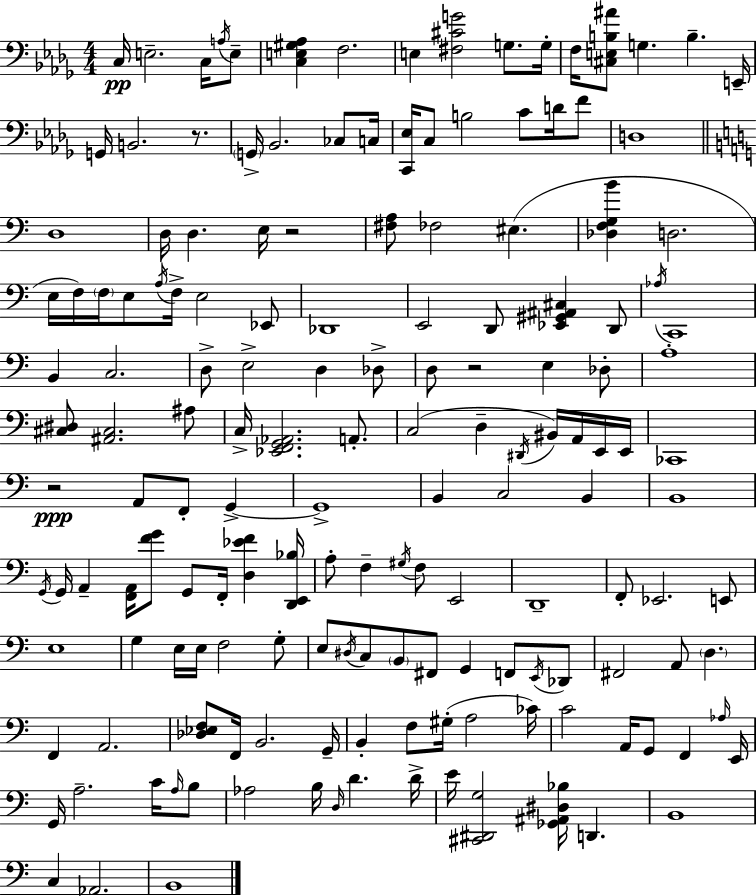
{
  \clef bass
  \numericTimeSignature
  \time 4/4
  \key bes \minor
  c16\pp e2.-- c16 \acciaccatura { a16 } e8-- | <c e gis aes>4 f2. | e4 <fis cis' g'>2 g8. g16-. | f16 <cis e b ais'>8 g4. b4.-- e,16-- | \break g,16 b,2. r8. | \parenthesize g,16-> bes,2. ces8 c16 | <c, ees>16 c8 b2 c'8 d'16 f'8 | d1 | \break \bar "||" \break \key c \major d1 | d16 d4. e16 r2 | <fis a>8 fes2 eis4.( | <des f g b'>4 d2. | \break e16 f16) \parenthesize f16 e8 \acciaccatura { a16 } f16-> e2 ees,8 | des,1 | e,2 d,8 <ees, gis, ais, cis>4 d,8 | \acciaccatura { aes16 } c,1 | \break b,4 c2. | d8-> e2-> d4 des8-> | d8 r2 e4 des8-. | a1-. | \break <cis dis>8 <ais, cis>2. ais8 | c16-> <ees, f, g, aes,>2. a,8.-. | c2( d4-- \acciaccatura { dis,16 }) bis,16 a,16 e,16 e,16 | ces,1 | \break r2\ppp a,8 f,8-. g,4->~ | g,1-> | b,4 c2 b,4 | b,1 | \break \acciaccatura { g,16 } g,16 a,4-- <f, a,>16 <f' g'>8 g,8 f,16-. <d ees' f'>4 <d, e, bes>16 | a8-. f4-- \acciaccatura { gis16 } f8 e,2 | d,1-- | f,8-. ees,2. e,8 | \break e1 | g4 e16 e16 f2 g8-. | e8 \acciaccatura { dis16 } c8 \parenthesize b,8 fis,8 g,4 f,8 \acciaccatura { e,16 } des,8 | fis,2 a,8 \parenthesize d4. | \break f,4 a,2. | <des ees f>8 f,16 b,2. g,16-- | b,4-. f8 gis16-.( a2 ces'16) | c'2 a,16 g,8 f,4 \grace { aes16 } e,16 | \break g,16 a2.-- c'16 \grace { a16 } b8 | aes2 b16 \grace { d16 } d'4. d'16-> | e'16 <cis, dis, g>2 <ges, ais, dis bes>16 d,4. | b,1 | \break c4 aes,2. | b,1 | \bar "|."
}